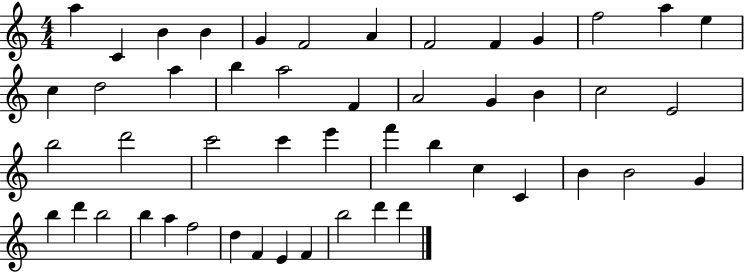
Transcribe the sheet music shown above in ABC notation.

X:1
T:
M:4/4
L:1/8
K:C
a2 C2 B2 B2 | G2 F4 A2 | F4 F2 G2 | f4 a2 e2 |
c2 d4 a2 | b2 a4 F2 | A4 G2 B2 | c4 E4 |
b4 d'4 | c'4 c'2 e'2 | f'2 b2 c2 C2 | B2 B4 G2 |
b2 d'2 b4 | b2 a2 f4 | d2 F2 E2 F2 | b4 d'2 d'2 |]